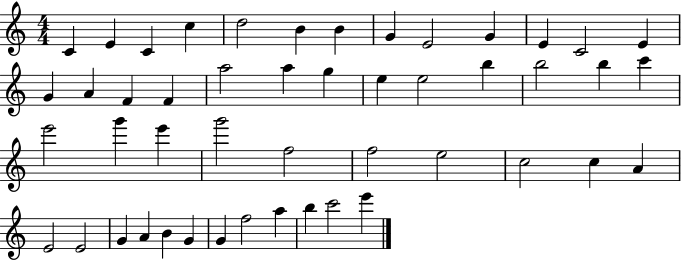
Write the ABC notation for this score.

X:1
T:
M:4/4
L:1/8
K:C
C2 E2 C2 c2 | d4 B2 B2 | G2 E4 G2 | E2 C4 E2 |
G2 A2 F2 F2 | a4 a2 g2 | e2 e4 b2 | b4 b2 c'2 |
e'4 g'2 e'2 | g'4 f4 | f4 e4 | c4 c2 A2 |
E4 E4 | G2 A2 B2 G2 | G2 f4 a2 | b2 c'4 e'2 |]